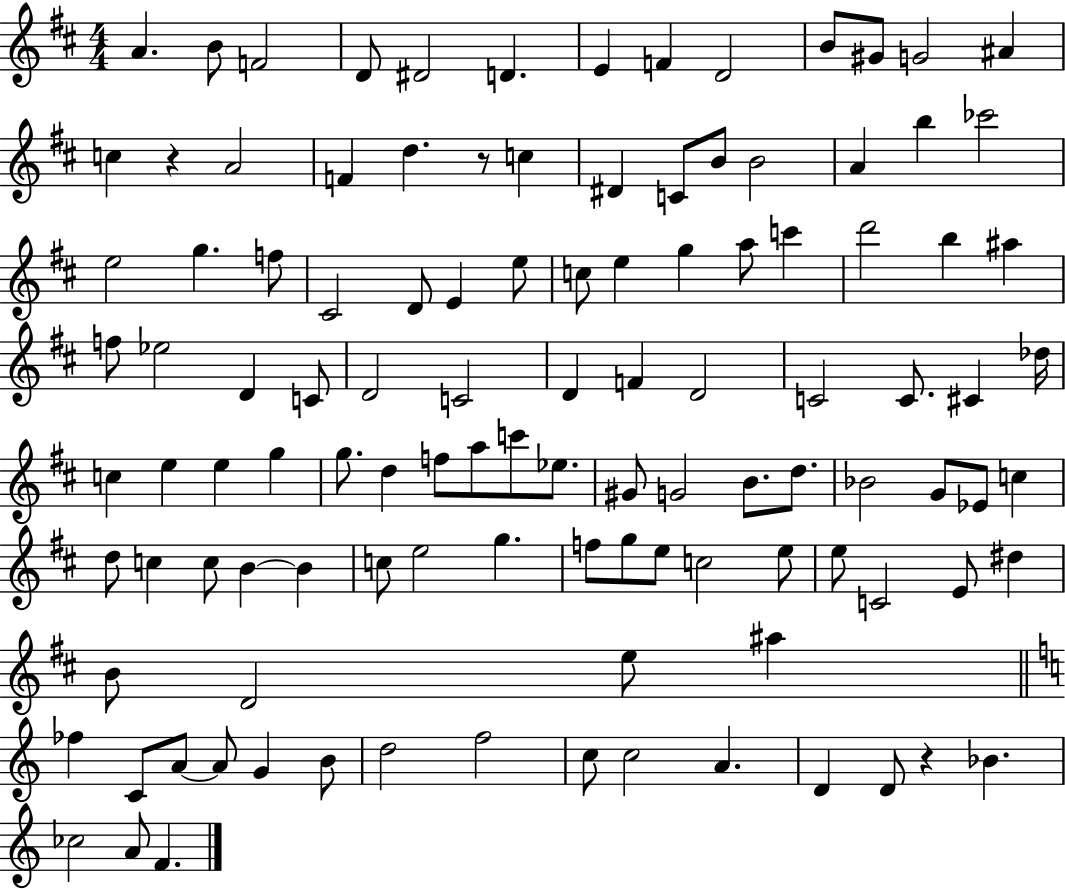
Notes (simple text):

A4/q. B4/e F4/h D4/e D#4/h D4/q. E4/q F4/q D4/h B4/e G#4/e G4/h A#4/q C5/q R/q A4/h F4/q D5/q. R/e C5/q D#4/q C4/e B4/e B4/h A4/q B5/q Cb6/h E5/h G5/q. F5/e C#4/h D4/e E4/q E5/e C5/e E5/q G5/q A5/e C6/q D6/h B5/q A#5/q F5/e Eb5/h D4/q C4/e D4/h C4/h D4/q F4/q D4/h C4/h C4/e. C#4/q Db5/s C5/q E5/q E5/q G5/q G5/e. D5/q F5/e A5/e C6/e Eb5/e. G#4/e G4/h B4/e. D5/e. Bb4/h G4/e Eb4/e C5/q D5/e C5/q C5/e B4/q B4/q C5/e E5/h G5/q. F5/e G5/e E5/e C5/h E5/e E5/e C4/h E4/e D#5/q B4/e D4/h E5/e A#5/q Fb5/q C4/e A4/e A4/e G4/q B4/e D5/h F5/h C5/e C5/h A4/q. D4/q D4/e R/q Bb4/q. Cb5/h A4/e F4/q.